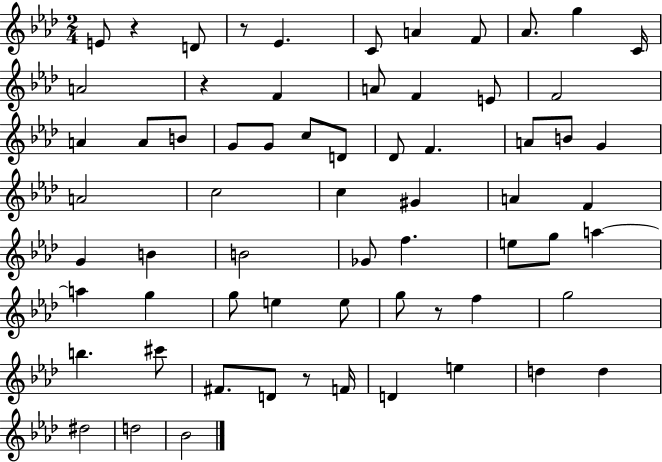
X:1
T:
M:2/4
L:1/8
K:Ab
=E z2 =D | z E3 | C =A2 F | A3/2 g2 C/2 |
=A4 | z2 F2 | =A F2 =E | F4 |
=A2 =A =B | G G c =D | D F3 | =A =B G2 |
=A4 | c4 | c2 ^G2 | =A2 F2 |
G2 =B2 | =B4 | _G f3 | =e g =a2- |
=a2 g2 | g =e2 =e | g z f2 | g4 |
=b3 ^c' | ^F3/2 =D z =F/2 | =D2 =e2 | =d2 =d2 |
^d4 | =d4 | B4 |]